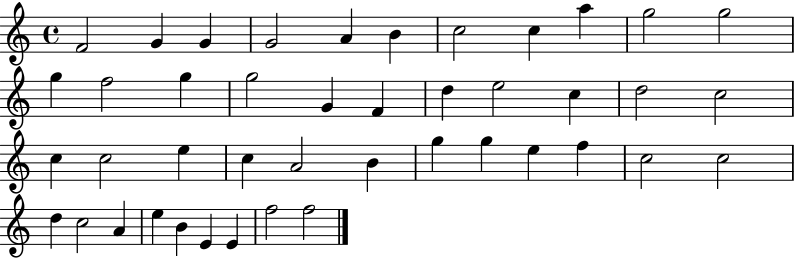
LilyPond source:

{
  \clef treble
  \time 4/4
  \defaultTimeSignature
  \key c \major
  f'2 g'4 g'4 | g'2 a'4 b'4 | c''2 c''4 a''4 | g''2 g''2 | \break g''4 f''2 g''4 | g''2 g'4 f'4 | d''4 e''2 c''4 | d''2 c''2 | \break c''4 c''2 e''4 | c''4 a'2 b'4 | g''4 g''4 e''4 f''4 | c''2 c''2 | \break d''4 c''2 a'4 | e''4 b'4 e'4 e'4 | f''2 f''2 | \bar "|."
}